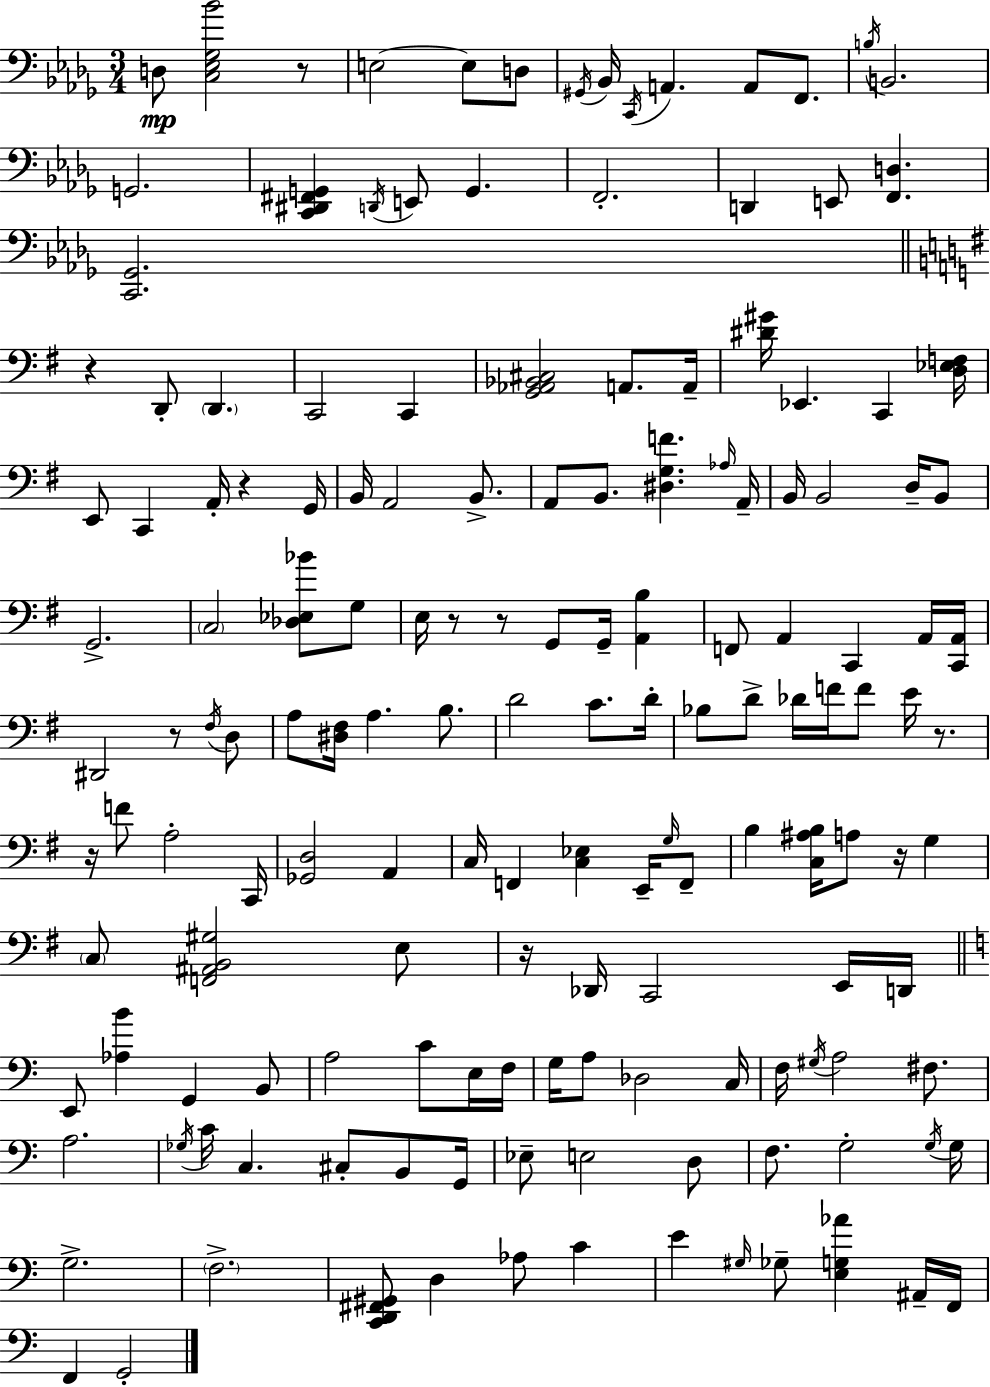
{
  \clef bass
  \numericTimeSignature
  \time 3/4
  \key bes \minor
  d8\mp <c ees ges bes'>2 r8 | e2~ e8 d8 | \acciaccatura { gis,16 } bes,16 \acciaccatura { c,16 } a,4. a,8 f,8. | \acciaccatura { b16 } b,2. | \break g,2. | <c, dis, fis, g,>4 \acciaccatura { d,16 } e,8 g,4. | f,2.-. | d,4 e,8 <f, d>4. | \break <c, ges,>2. | \bar "||" \break \key g \major r4 d,8-. \parenthesize d,4. | c,2 c,4 | <g, aes, bes, cis>2 a,8. a,16-- | <dis' gis'>16 ees,4. c,4 <d ees f>16 | \break e,8 c,4 a,16-. r4 g,16 | b,16 a,2 b,8.-> | a,8 b,8. <dis g f'>4. \grace { aes16 } a,16-- | b,16 b,2 d16-- b,8 | \break g,2.-> | \parenthesize c2 <des ees bes'>8 g8 | e16 r8 r8 g,8 g,16-- <a, b>4 | f,8 a,4 c,4 a,16 <c, a,>16 | \break dis,2 r8 \acciaccatura { fis16 } d8 | a8 <dis fis>16 a4. b8. | d'2 c'8. d'16-. | bes8 d'8-> des'16 f'16 f'8 e'16 r8. | \break r16 f'8 a2-. c,16 | <ges, d>2 a,4 | c16 f,4 <c ees>4 e,16-- \grace { g16 } f,8-- | b4 <c ais b>16 a8 r16 g4 | \break \parenthesize c8 <f, ais, b, gis>2 e8 | r16 des,16 c,2 e,16 d,16 | \bar "||" \break \key c \major e,8 <aes b'>4 g,4 b,8 | a2 c'8 e16 f16 | g16 a8 des2 c16 | f16 \acciaccatura { gis16 } a2 fis8. | \break a2. | \acciaccatura { ges16 } c'16 c4. cis8-. b,8 g,16 | ees8-- e2 d8 | f8. g2-. \acciaccatura { g16 } g16 | \break g2.-> | \parenthesize f2.-> | <c, d, fis, gis,>8 d4 aes8 c'4 | e'4 \grace { gis16 } ges8-- <e g aes'>4 ais,16-- f,16 | \break f,4 g,2-. | \bar "|."
}